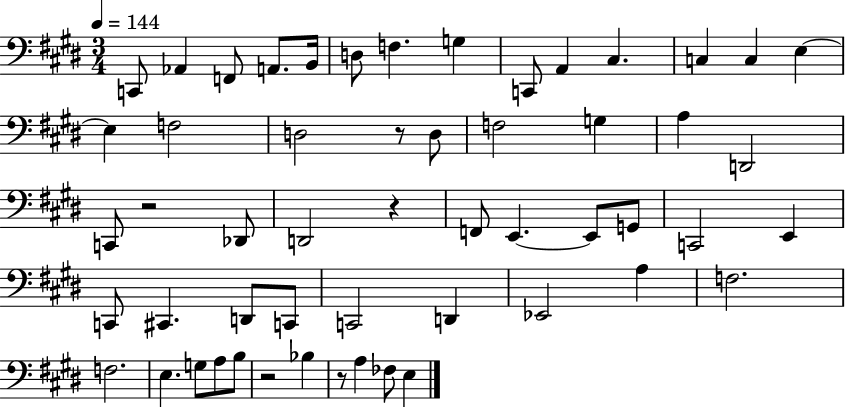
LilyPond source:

{
  \clef bass
  \numericTimeSignature
  \time 3/4
  \key e \major
  \tempo 4 = 144
  c,8 aes,4 f,8 a,8. b,16 | d8 f4. g4 | c,8 a,4 cis4. | c4 c4 e4~ | \break e4 f2 | d2 r8 d8 | f2 g4 | a4 d,2 | \break c,8 r2 des,8 | d,2 r4 | f,8 e,4.~ e,8 g,8 | c,2 e,4 | \break c,8 cis,4. d,8 c,8 | c,2 d,4 | ees,2 a4 | f2. | \break f2. | e4. g8 a8 b8 | r2 bes4 | r8 a4 fes8 e4 | \break \bar "|."
}